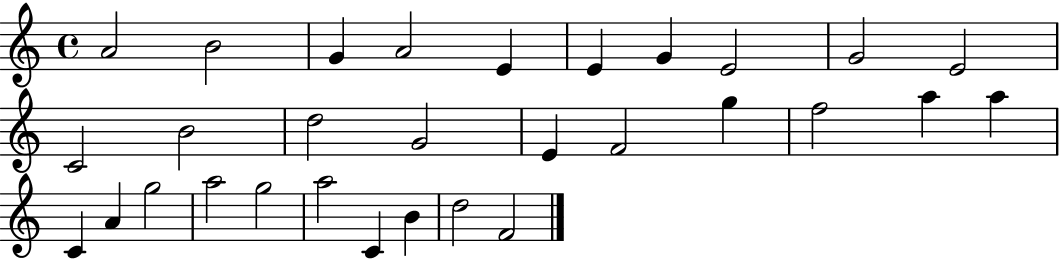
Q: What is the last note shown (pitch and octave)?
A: F4